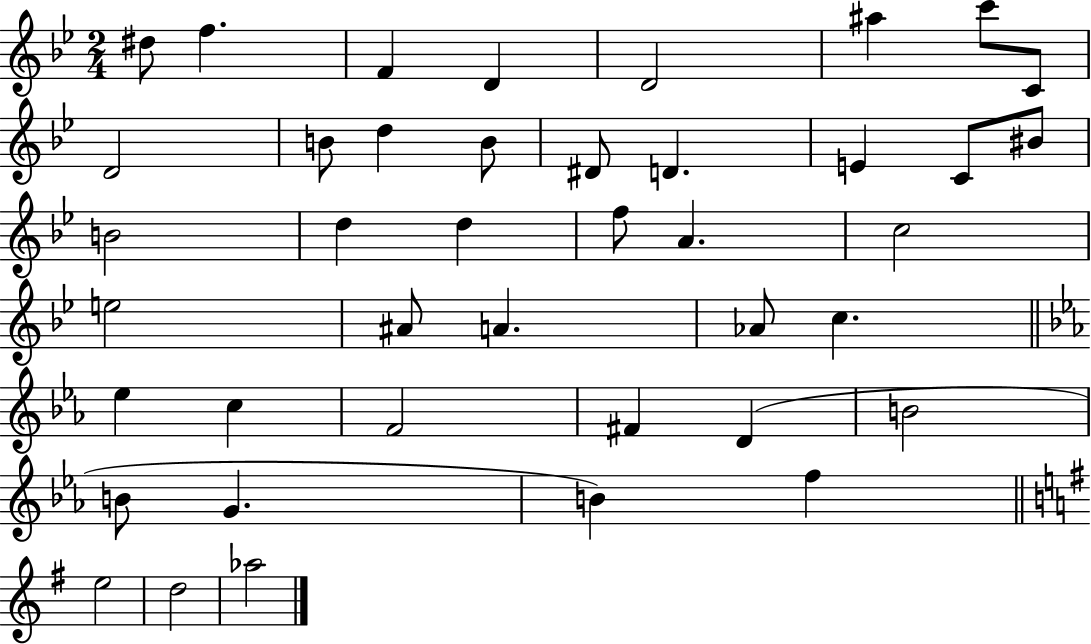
{
  \clef treble
  \numericTimeSignature
  \time 2/4
  \key bes \major
  dis''8 f''4. | f'4 d'4 | d'2 | ais''4 c'''8 c'8 | \break d'2 | b'8 d''4 b'8 | dis'8 d'4. | e'4 c'8 bis'8 | \break b'2 | d''4 d''4 | f''8 a'4. | c''2 | \break e''2 | ais'8 a'4. | aes'8 c''4. | \bar "||" \break \key ees \major ees''4 c''4 | f'2 | fis'4 d'4( | b'2 | \break b'8 g'4. | b'4) f''4 | \bar "||" \break \key g \major e''2 | d''2 | aes''2 | \bar "|."
}